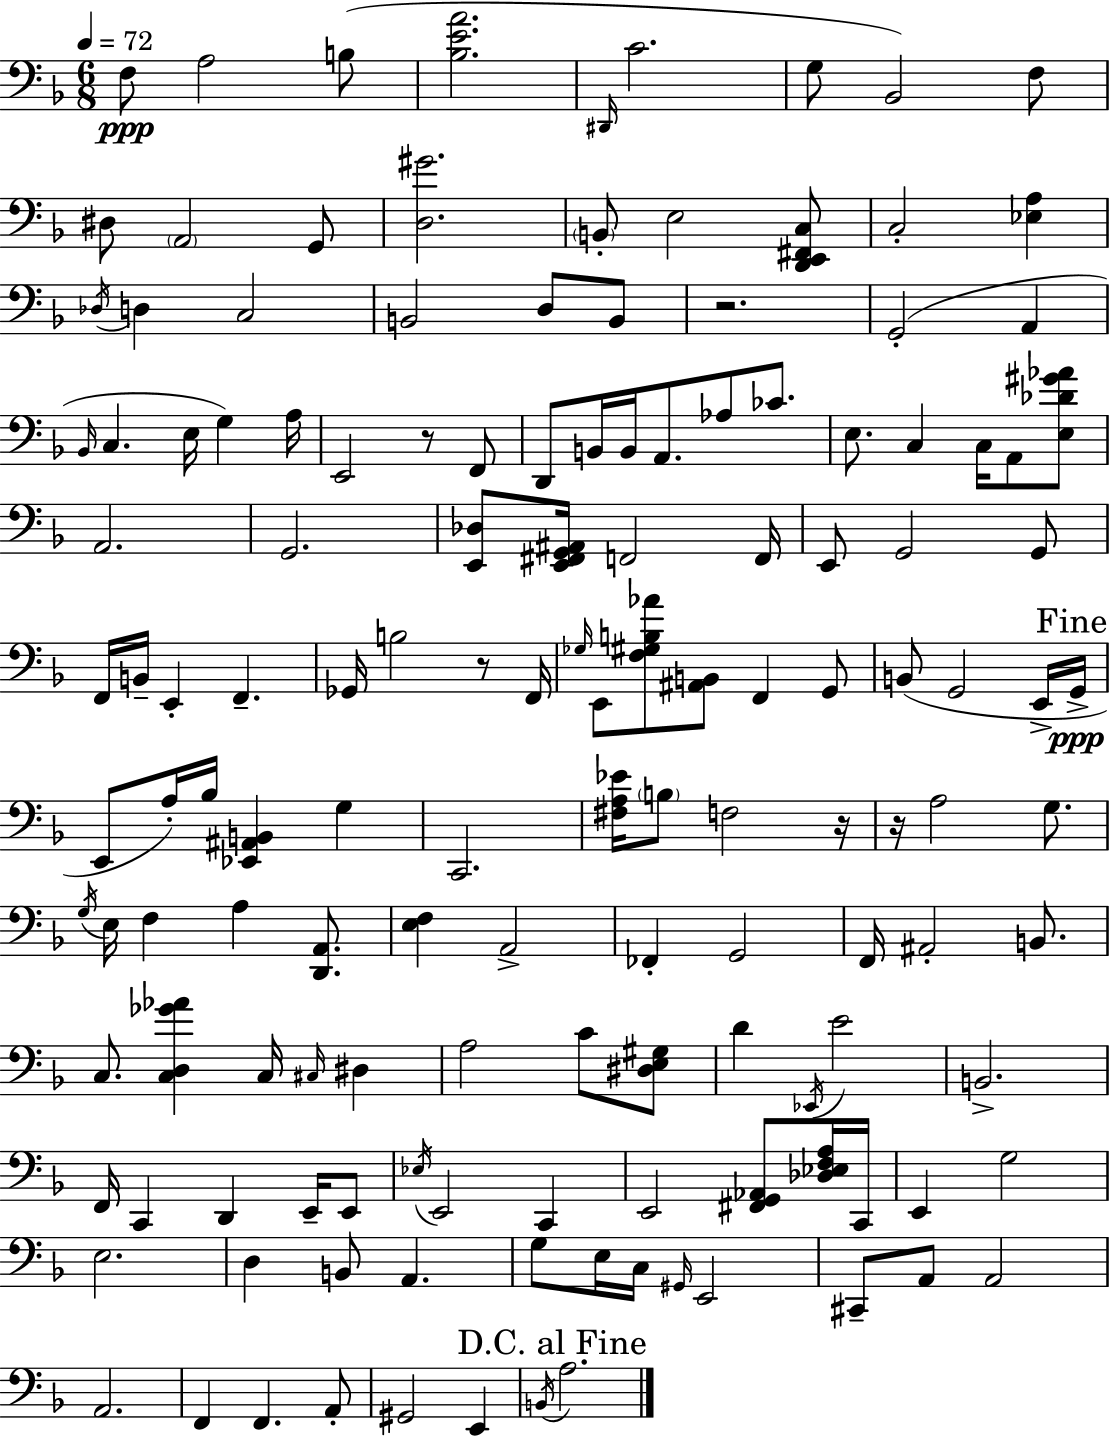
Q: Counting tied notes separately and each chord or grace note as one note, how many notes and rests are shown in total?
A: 144